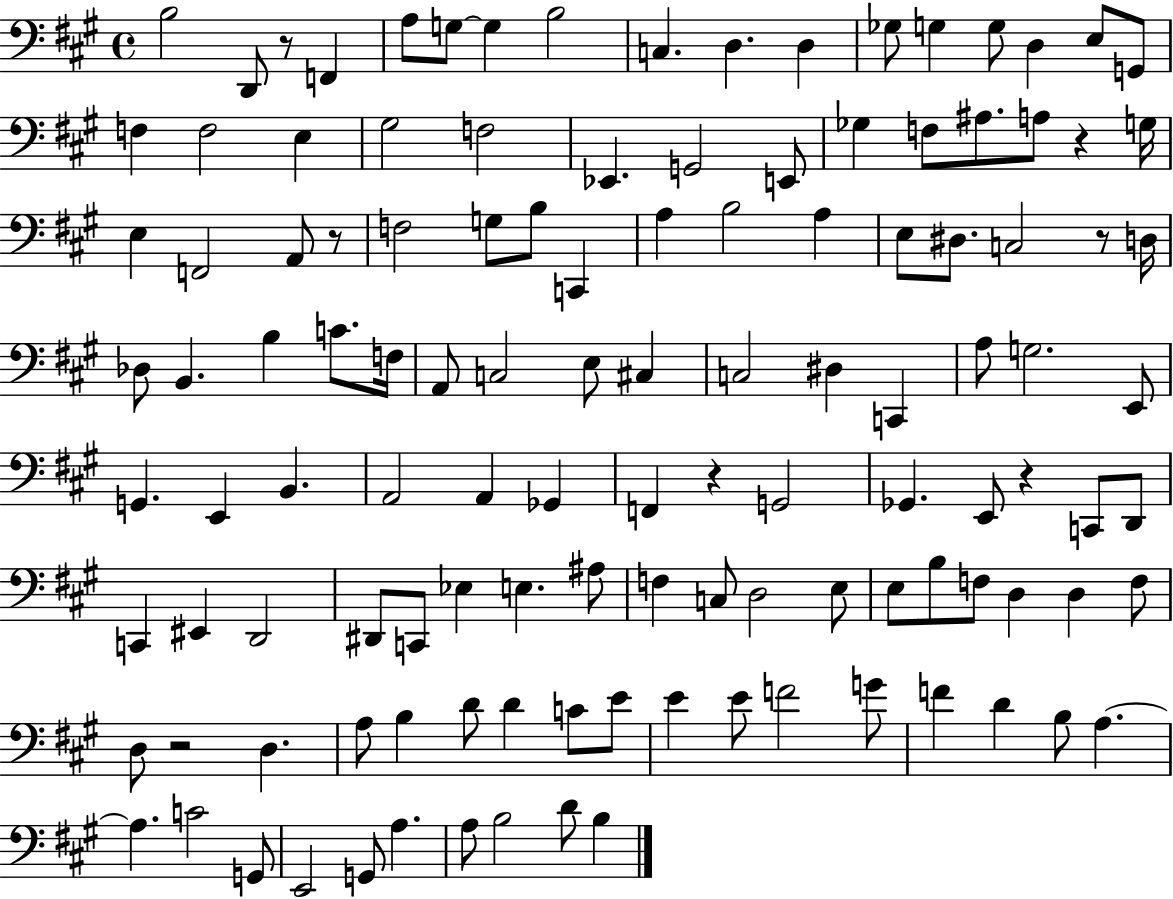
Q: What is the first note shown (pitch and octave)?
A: B3